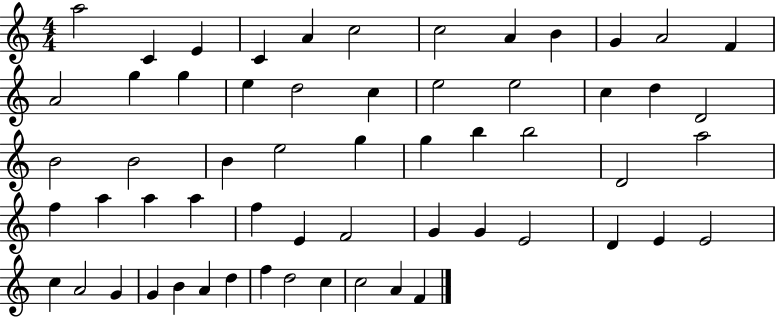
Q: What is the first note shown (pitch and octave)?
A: A5